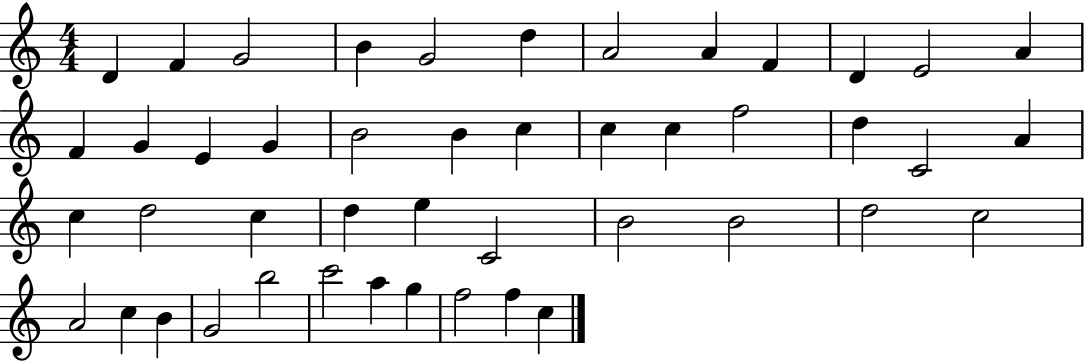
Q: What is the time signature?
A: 4/4